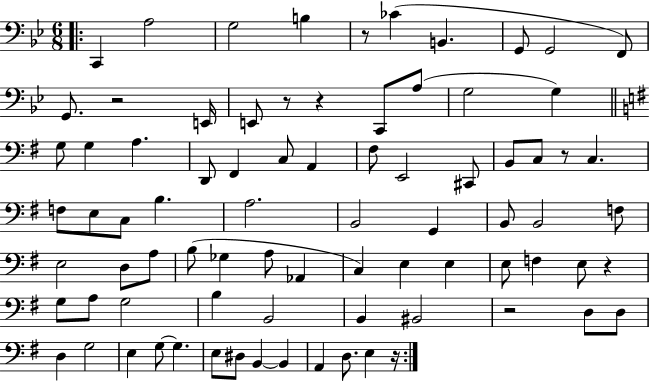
C2/q A3/h G3/h B3/q R/e Cb4/q B2/q. G2/e G2/h F2/e G2/e. R/h E2/s E2/e R/e R/q C2/e A3/e G3/h G3/q G3/e G3/q A3/q. D2/e F#2/q C3/e A2/q F#3/e E2/h C#2/e B2/e C3/e R/e C3/q. F3/e E3/e C3/e B3/q. A3/h. B2/h G2/q B2/e B2/h F3/e E3/h D3/e A3/e B3/e Gb3/q A3/e Ab2/q C3/q E3/q E3/q E3/e F3/q E3/e R/q G3/e A3/e G3/h B3/q B2/h B2/q B#2/h R/h D3/e D3/e D3/q G3/h E3/q G3/e G3/q. E3/e D#3/e B2/q B2/q A2/q D3/e. E3/q R/s